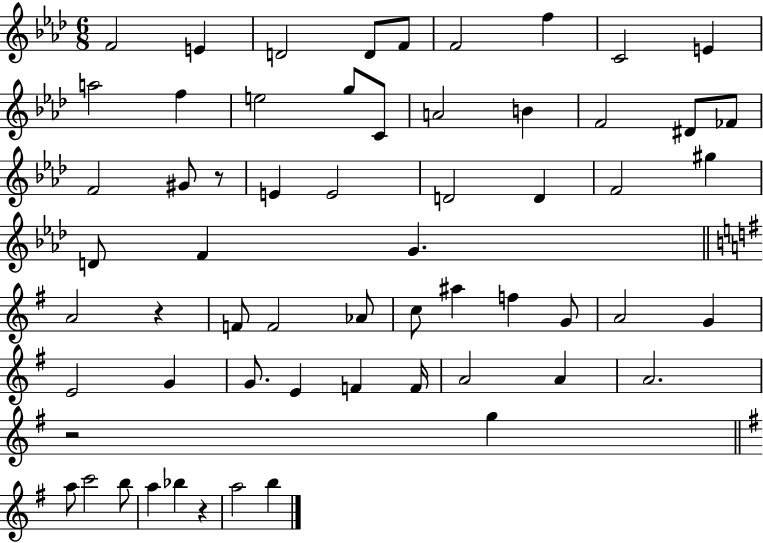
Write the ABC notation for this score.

X:1
T:
M:6/8
L:1/8
K:Ab
F4 =E2 | =D4 =D F | F4 f2 | C4 =E2 |
=a4 f2 | =e4 g C | =A4 =B2 | F4 ^D _F |
F4 ^G z | =E2 =E4 | =D4 =D2 | F4 ^g2 |
=D F2 G3 ||
K:G
A4 z2 | =F =F4 _A | c ^a2 =f2 G | A4 G2 |
E4 G2 | G3/2 E2 =F2 =F/2 | A4 A2 | A6 |
z4 g2 ||
K:G
a c'4 b | a2 _b2 z2 | a4 b2 |]